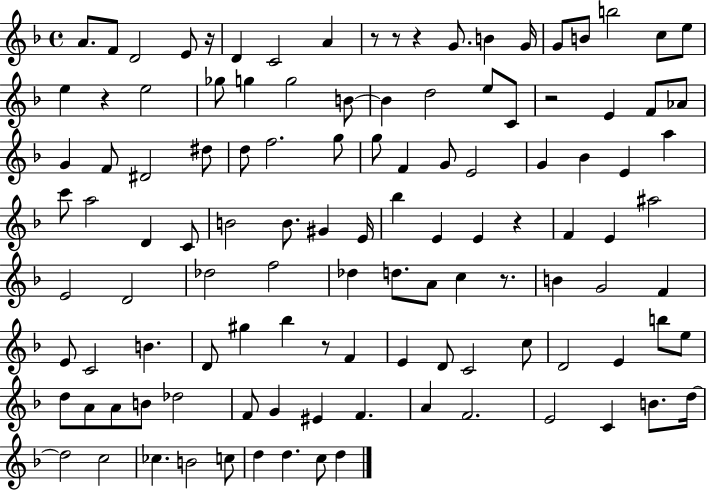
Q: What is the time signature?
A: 4/4